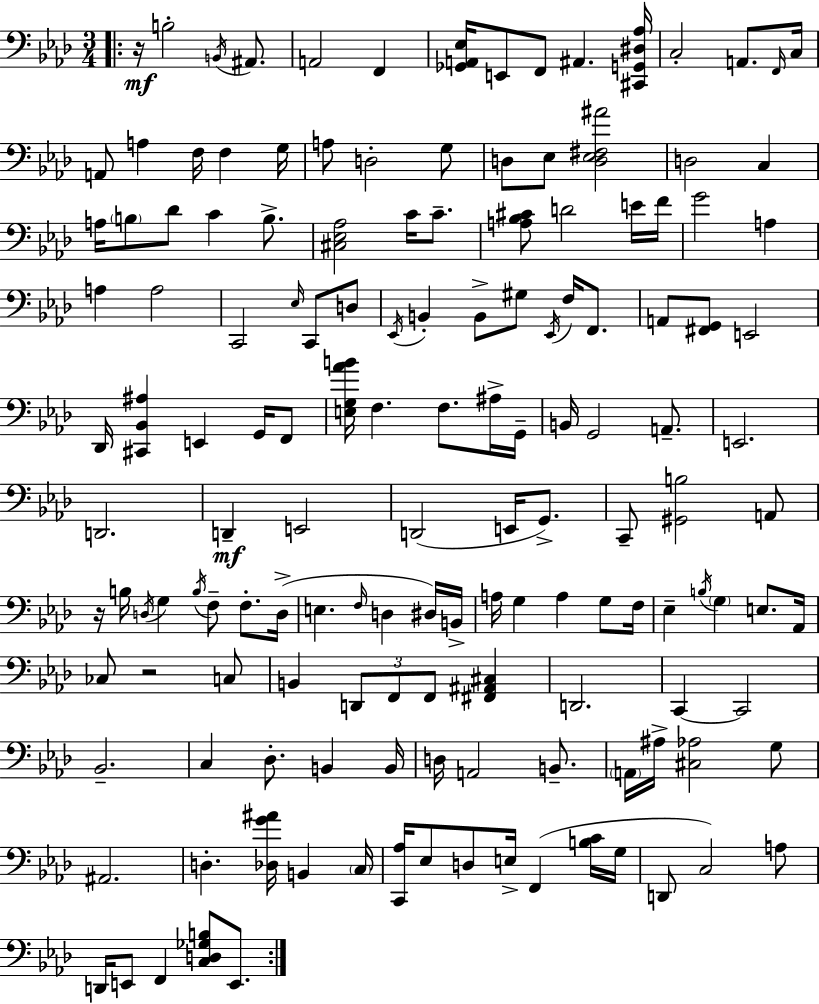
{
  \clef bass
  \numericTimeSignature
  \time 3/4
  \key aes \major
  \repeat volta 2 { \bar ".|:" r16\mf b2-. \acciaccatura { b,16 } ais,8. | a,2 f,4 | <ges, a, ees>16 e,8 f,8 ais,4. <cis, g, dis aes>16 | c2-. a,8. \grace { f,16 } c16 | \break a,8 a4 f16 f4 g16 | a8 d2-. g8 | d8 ees8 <d ees fis ais'>2 | d2 c4 | \break a16 \parenthesize b8 des'8 c'4 b8.-> | <cis ees aes>2 c'16 c'8.-- | <a bes cis'>8 d'2 e'16 f'16 | g'2 a4 | \break a4 a2 | c,2 \grace { ees16 } c,8 d8 | \acciaccatura { ees,16 } b,4-. b,8-> gis8 \acciaccatura { ees,16 } f16 f,8. | a,8 <fis, g,>8 e,2 | \break des,16 <cis, bes, ais>4 e,4 g,16 f,8 | <e g aes' b'>16 f4. f8. ais16-> g,16-- | b,16 g,2 a,8.-- | e,2. | \break d,2. | d,4--\mf e,2 | d,2( e,16 g,8.->) | c,8-- <gis, b>2 a,8 | \break r16 b16 \acciaccatura { d16 } g4 \acciaccatura { b16 } f8-- f8.-. d16->( | e4. \grace { f16 } d4 dis16) b,16-> | a16 g4 a4 g8 f16 | ees4-- \acciaccatura { b16 } \parenthesize g4 e8. aes,16 | \break ces8 r2 c8 | b,4 \tuplet 3/2 { d,8 f,8 f,8 } <fis, ais, cis>4 | d,2. | c,4~ c,2 | \break bes,2.-- | c4 des8.-. b,4 b,16 | d16 a,2 b,8.-- | \parenthesize a,16 ais16-> <cis aes>2 g8 | \break ais,2. | d4.-. <des g' ais'>16 b,4 \parenthesize c16 | <c, aes>16 ees8 d8 e16-> f,4( <b c'>16 g16 | d,8 c2) a8 | \break d,16 e,8 f,4 <c d ges b>8 e,8. | }
}